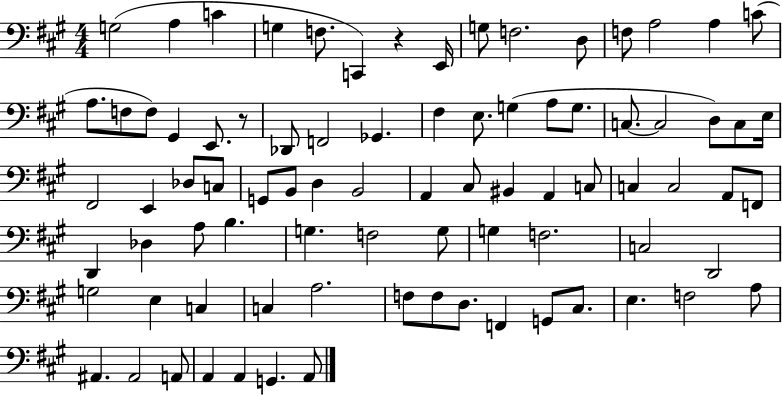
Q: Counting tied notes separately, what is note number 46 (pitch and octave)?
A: C3